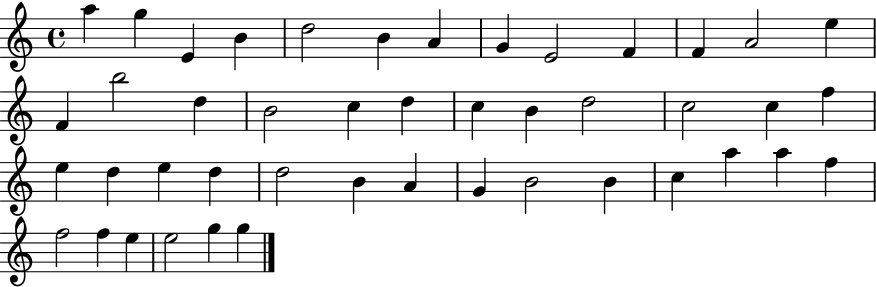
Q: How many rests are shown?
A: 0